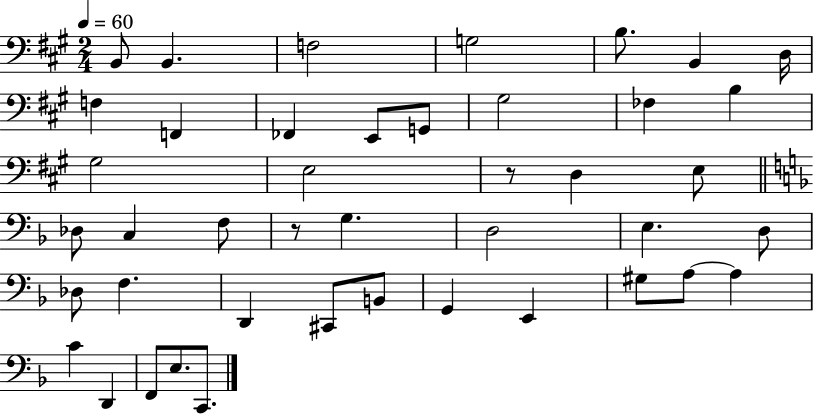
B2/e B2/q. F3/h G3/h B3/e. B2/q D3/s F3/q F2/q Fb2/q E2/e G2/e G#3/h Fb3/q B3/q G#3/h E3/h R/e D3/q E3/e Db3/e C3/q F3/e R/e G3/q. D3/h E3/q. D3/e Db3/e F3/q. D2/q C#2/e B2/e G2/q E2/q G#3/e A3/e A3/q C4/q D2/q F2/e E3/e. C2/e.